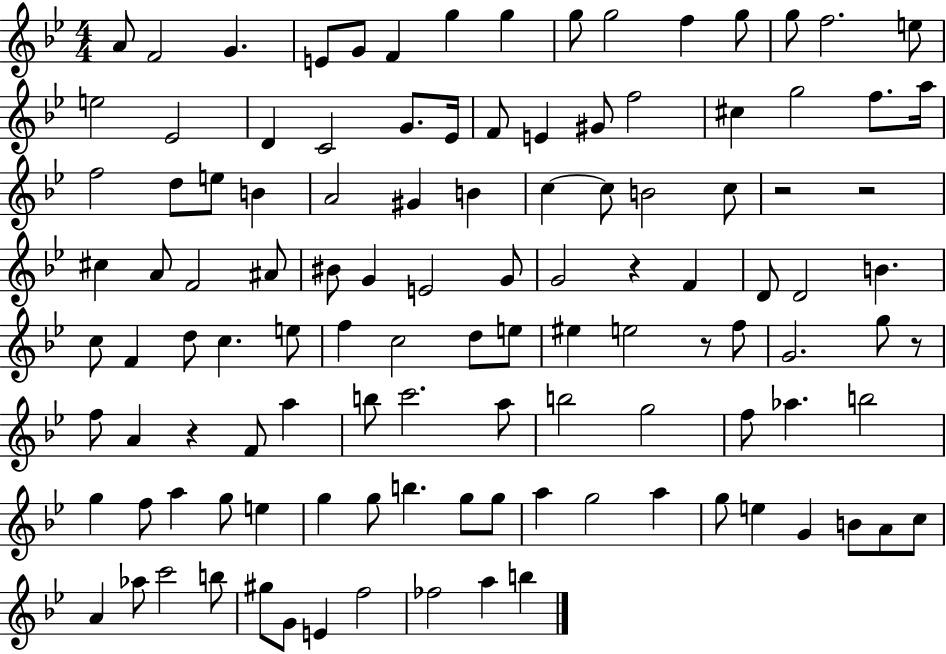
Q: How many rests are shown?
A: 6